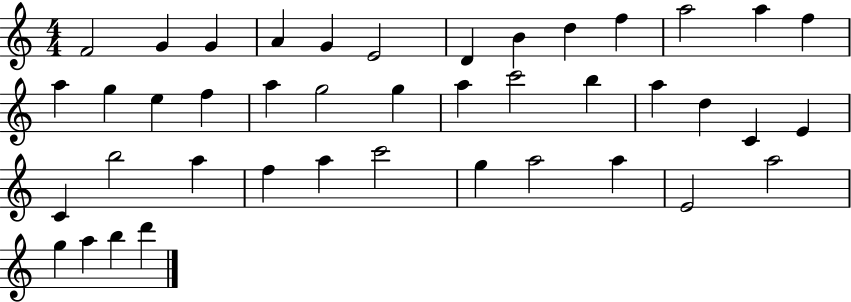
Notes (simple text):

F4/h G4/q G4/q A4/q G4/q E4/h D4/q B4/q D5/q F5/q A5/h A5/q F5/q A5/q G5/q E5/q F5/q A5/q G5/h G5/q A5/q C6/h B5/q A5/q D5/q C4/q E4/q C4/q B5/h A5/q F5/q A5/q C6/h G5/q A5/h A5/q E4/h A5/h G5/q A5/q B5/q D6/q